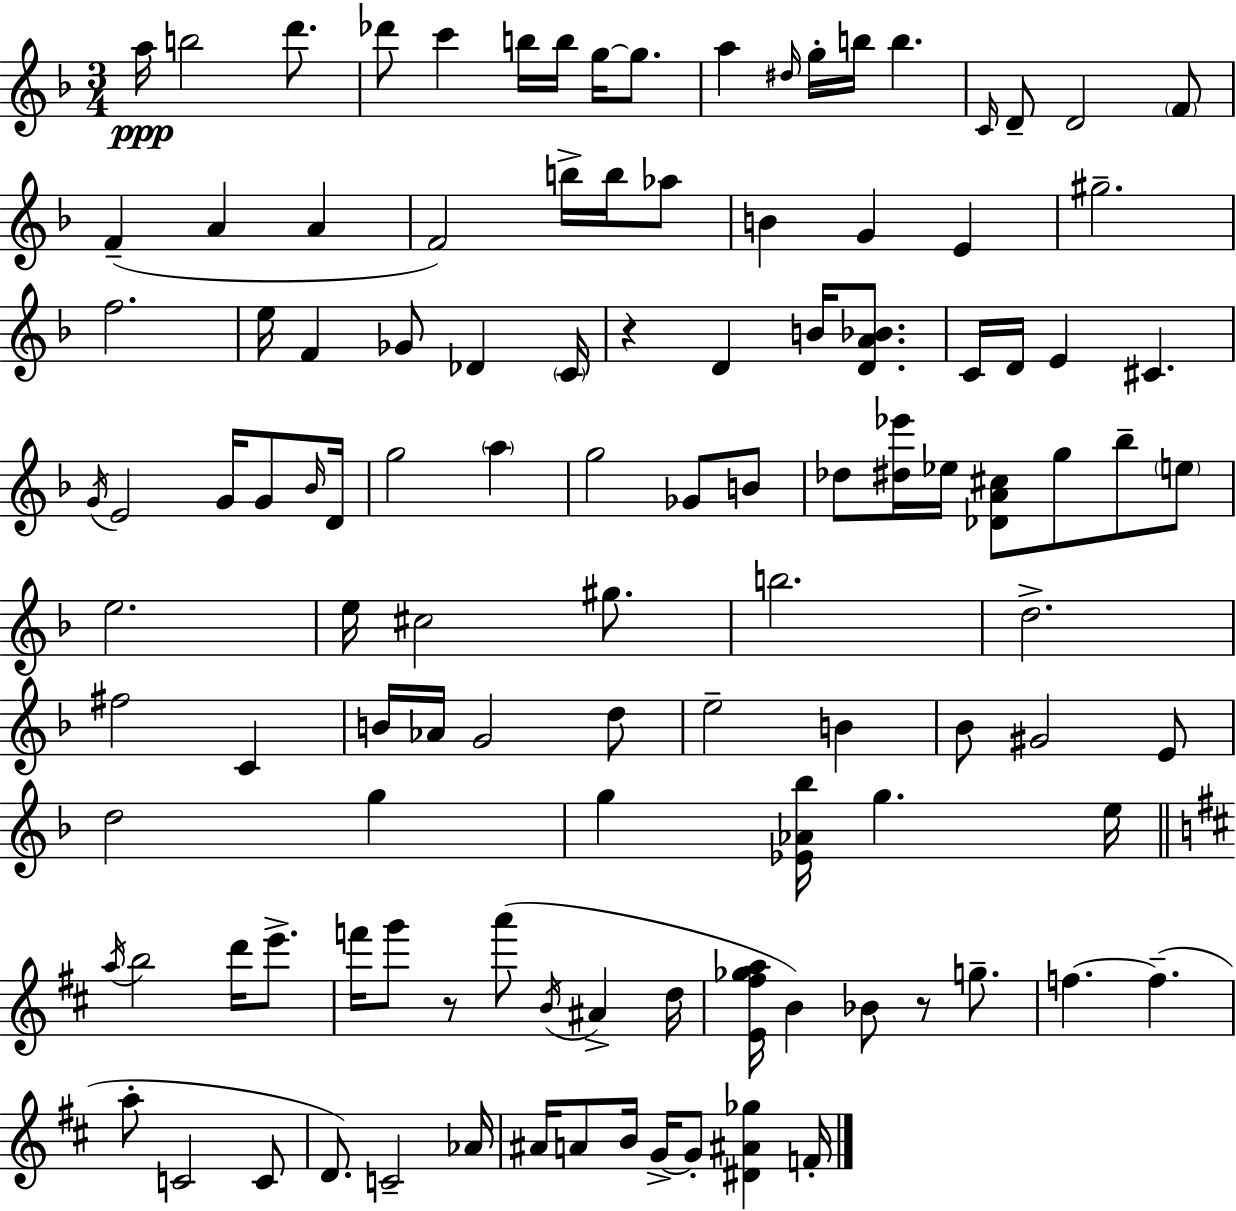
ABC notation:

X:1
T:
M:3/4
L:1/8
K:F
!ppp!a/2 =b4 d'3/2 | _d' c'2 =b/2 =b/2 g/2- g3/2 | a2 {^d/2} .g/2 =b/2 =b3 | {C/2} !tenuto!D D4 F |
(!tenuto!F2 A2 A2 | F4) !accent!=b/2 =b/2 _a | =B2 G2 E2 | !tenuto!^g6 |
f6 | e/2 F2 _G _D2 C/2 | z2 D2 =B/2 [DA_B]3/2 | C/2 D/2 E2 ^C3 |
{/G/2} E4 G/2 G {B/2} D/2 | g4 a2 | g4 _G =B | _d [^d_e']/2 _e/2 [_DA^c] g !tenuto!b =e |
e6 | e/2 ^c4 ^g3/2 | =b6 | !accent!d6 |
^f4 C2 | =B/2 _A/2 G4 d | !tenuto!e4 =B2 | B ^G4 E |
d4 g2 | g2 [_E_Ab]/2 g3 =e/2 ||
K:Bm
{/a/2} b4 d'/2 !accent!e'3/2 | =f'/2 g' z (a' {/B/2} !accent!^A2 d/2 | [Ef_ga]/2 B2) _B z !tenuto!=g3/2 | =f3- (!tenuto!=f3 |
.a =C4 =C | D3/2) !tenuto!=C4 _A/2 | ^A/2 =A B/2 !accent!G/2- .G [^D^A_g]2 .=F/2 |]